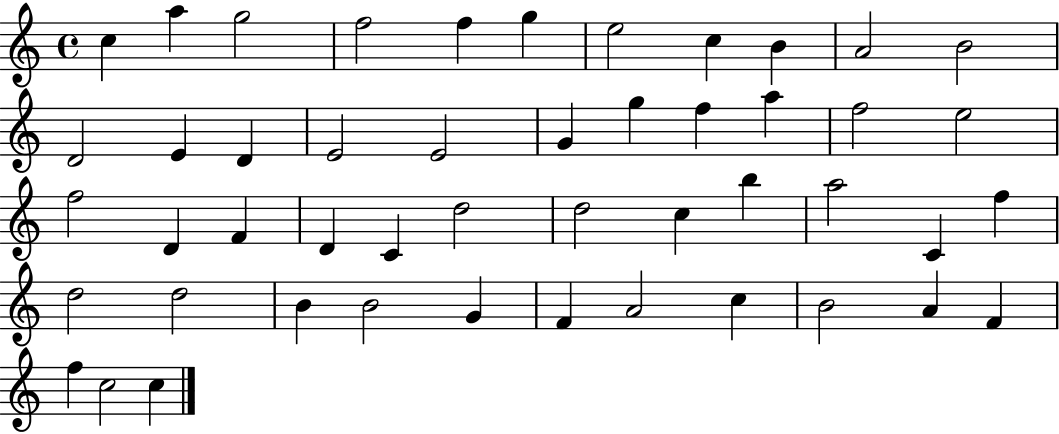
{
  \clef treble
  \time 4/4
  \defaultTimeSignature
  \key c \major
  c''4 a''4 g''2 | f''2 f''4 g''4 | e''2 c''4 b'4 | a'2 b'2 | \break d'2 e'4 d'4 | e'2 e'2 | g'4 g''4 f''4 a''4 | f''2 e''2 | \break f''2 d'4 f'4 | d'4 c'4 d''2 | d''2 c''4 b''4 | a''2 c'4 f''4 | \break d''2 d''2 | b'4 b'2 g'4 | f'4 a'2 c''4 | b'2 a'4 f'4 | \break f''4 c''2 c''4 | \bar "|."
}